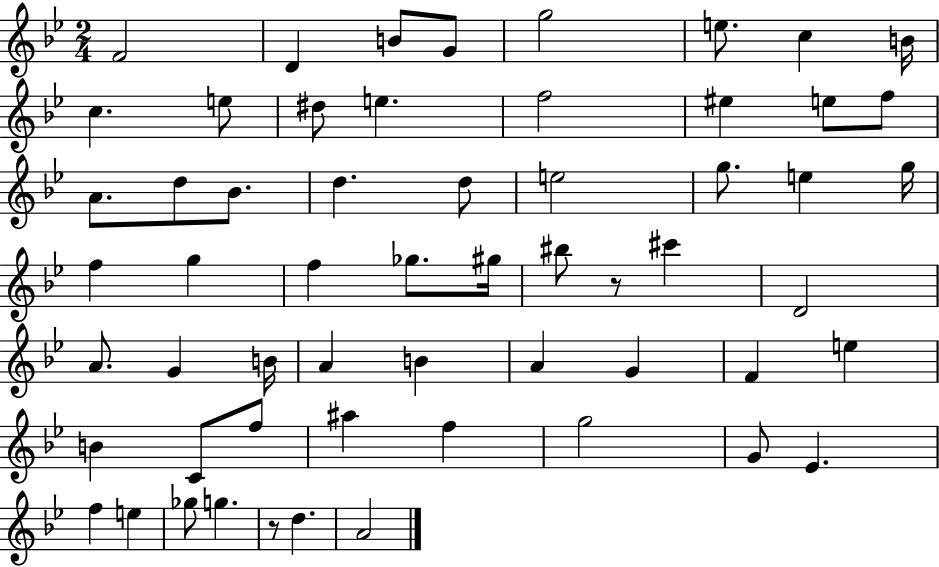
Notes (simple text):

F4/h D4/q B4/e G4/e G5/h E5/e. C5/q B4/s C5/q. E5/e D#5/e E5/q. F5/h E#5/q E5/e F5/e A4/e. D5/e Bb4/e. D5/q. D5/e E5/h G5/e. E5/q G5/s F5/q G5/q F5/q Gb5/e. G#5/s B#5/e R/e C#6/q D4/h A4/e. G4/q B4/s A4/q B4/q A4/q G4/q F4/q E5/q B4/q C4/e F5/e A#5/q F5/q G5/h G4/e Eb4/q. F5/q E5/q Gb5/e G5/q. R/e D5/q. A4/h